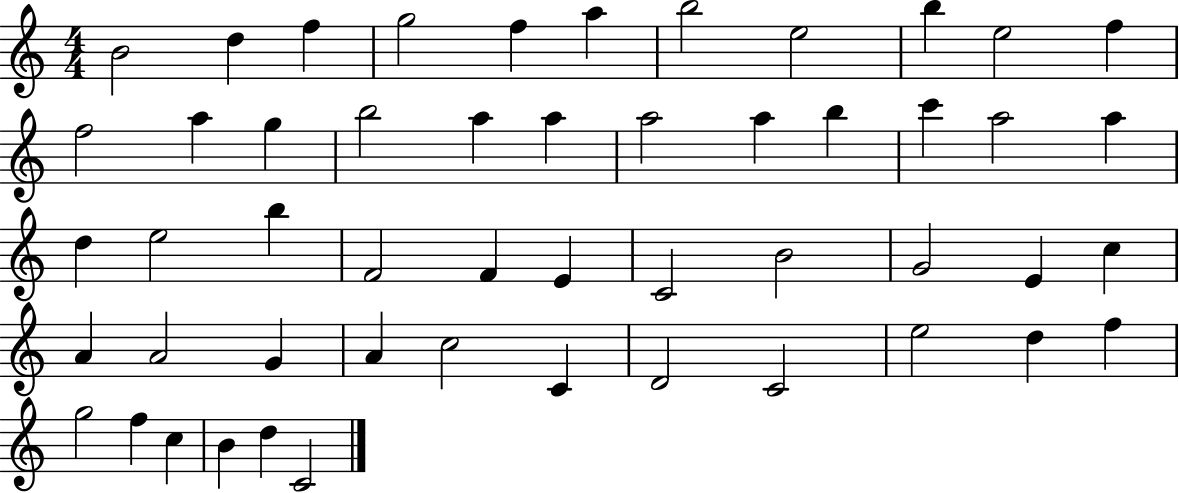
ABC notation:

X:1
T:
M:4/4
L:1/8
K:C
B4 d2 f2 | g4 f2 a2 | b4 e4 | b2 e4 f2 |
f4 a2 g2 | b4 a2 a2 | a4 a2 b2 | c'2 a4 a2 |
d2 e4 b2 | F4 F2 E2 | C4 B4 | G4 E2 c2 |
A2 A4 G2 | A2 c4 C2 | D4 C4 | e4 d2 f2 |
g4 f2 c2 | B2 d2 C4 |]